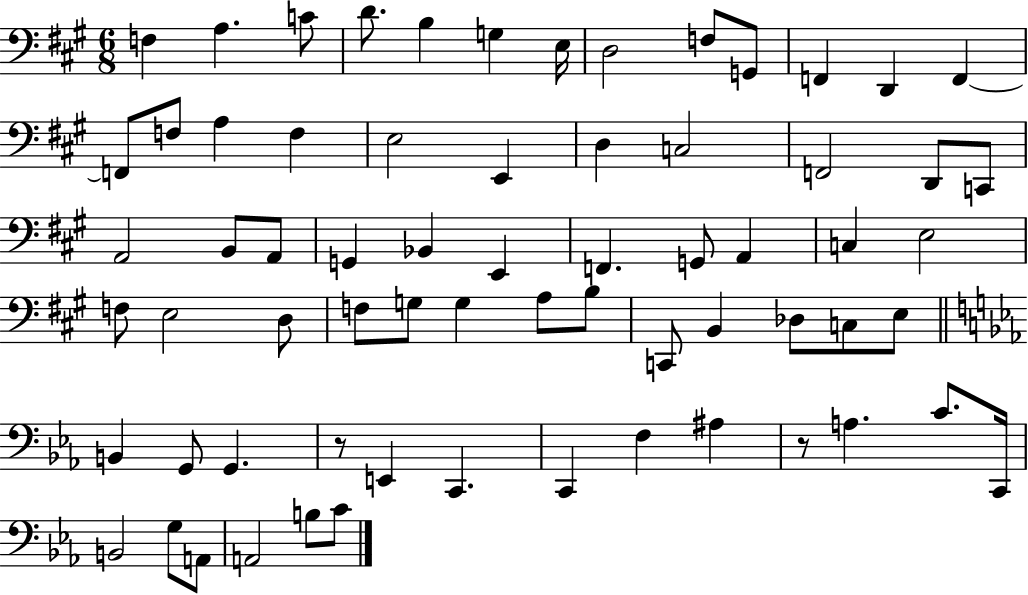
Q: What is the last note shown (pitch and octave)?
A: C4